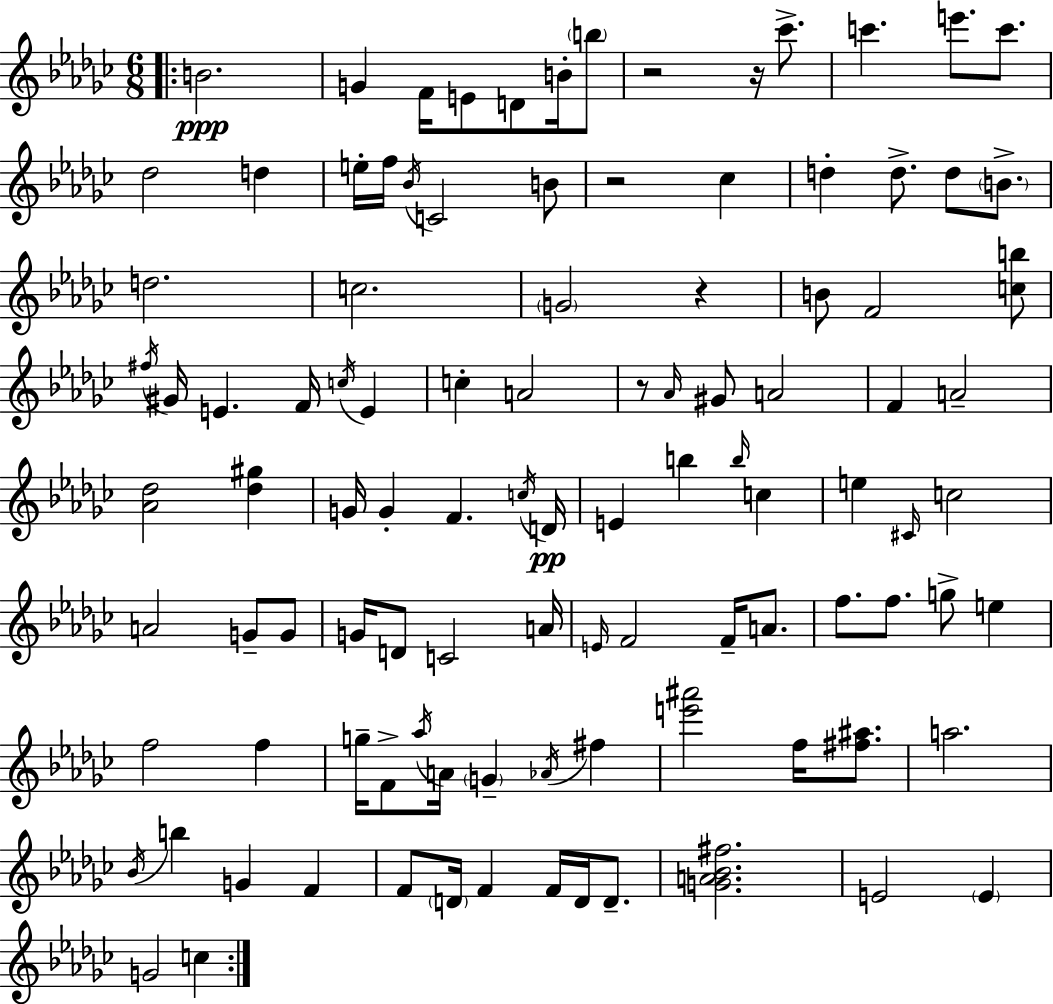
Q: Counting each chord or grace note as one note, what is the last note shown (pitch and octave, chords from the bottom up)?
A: C5